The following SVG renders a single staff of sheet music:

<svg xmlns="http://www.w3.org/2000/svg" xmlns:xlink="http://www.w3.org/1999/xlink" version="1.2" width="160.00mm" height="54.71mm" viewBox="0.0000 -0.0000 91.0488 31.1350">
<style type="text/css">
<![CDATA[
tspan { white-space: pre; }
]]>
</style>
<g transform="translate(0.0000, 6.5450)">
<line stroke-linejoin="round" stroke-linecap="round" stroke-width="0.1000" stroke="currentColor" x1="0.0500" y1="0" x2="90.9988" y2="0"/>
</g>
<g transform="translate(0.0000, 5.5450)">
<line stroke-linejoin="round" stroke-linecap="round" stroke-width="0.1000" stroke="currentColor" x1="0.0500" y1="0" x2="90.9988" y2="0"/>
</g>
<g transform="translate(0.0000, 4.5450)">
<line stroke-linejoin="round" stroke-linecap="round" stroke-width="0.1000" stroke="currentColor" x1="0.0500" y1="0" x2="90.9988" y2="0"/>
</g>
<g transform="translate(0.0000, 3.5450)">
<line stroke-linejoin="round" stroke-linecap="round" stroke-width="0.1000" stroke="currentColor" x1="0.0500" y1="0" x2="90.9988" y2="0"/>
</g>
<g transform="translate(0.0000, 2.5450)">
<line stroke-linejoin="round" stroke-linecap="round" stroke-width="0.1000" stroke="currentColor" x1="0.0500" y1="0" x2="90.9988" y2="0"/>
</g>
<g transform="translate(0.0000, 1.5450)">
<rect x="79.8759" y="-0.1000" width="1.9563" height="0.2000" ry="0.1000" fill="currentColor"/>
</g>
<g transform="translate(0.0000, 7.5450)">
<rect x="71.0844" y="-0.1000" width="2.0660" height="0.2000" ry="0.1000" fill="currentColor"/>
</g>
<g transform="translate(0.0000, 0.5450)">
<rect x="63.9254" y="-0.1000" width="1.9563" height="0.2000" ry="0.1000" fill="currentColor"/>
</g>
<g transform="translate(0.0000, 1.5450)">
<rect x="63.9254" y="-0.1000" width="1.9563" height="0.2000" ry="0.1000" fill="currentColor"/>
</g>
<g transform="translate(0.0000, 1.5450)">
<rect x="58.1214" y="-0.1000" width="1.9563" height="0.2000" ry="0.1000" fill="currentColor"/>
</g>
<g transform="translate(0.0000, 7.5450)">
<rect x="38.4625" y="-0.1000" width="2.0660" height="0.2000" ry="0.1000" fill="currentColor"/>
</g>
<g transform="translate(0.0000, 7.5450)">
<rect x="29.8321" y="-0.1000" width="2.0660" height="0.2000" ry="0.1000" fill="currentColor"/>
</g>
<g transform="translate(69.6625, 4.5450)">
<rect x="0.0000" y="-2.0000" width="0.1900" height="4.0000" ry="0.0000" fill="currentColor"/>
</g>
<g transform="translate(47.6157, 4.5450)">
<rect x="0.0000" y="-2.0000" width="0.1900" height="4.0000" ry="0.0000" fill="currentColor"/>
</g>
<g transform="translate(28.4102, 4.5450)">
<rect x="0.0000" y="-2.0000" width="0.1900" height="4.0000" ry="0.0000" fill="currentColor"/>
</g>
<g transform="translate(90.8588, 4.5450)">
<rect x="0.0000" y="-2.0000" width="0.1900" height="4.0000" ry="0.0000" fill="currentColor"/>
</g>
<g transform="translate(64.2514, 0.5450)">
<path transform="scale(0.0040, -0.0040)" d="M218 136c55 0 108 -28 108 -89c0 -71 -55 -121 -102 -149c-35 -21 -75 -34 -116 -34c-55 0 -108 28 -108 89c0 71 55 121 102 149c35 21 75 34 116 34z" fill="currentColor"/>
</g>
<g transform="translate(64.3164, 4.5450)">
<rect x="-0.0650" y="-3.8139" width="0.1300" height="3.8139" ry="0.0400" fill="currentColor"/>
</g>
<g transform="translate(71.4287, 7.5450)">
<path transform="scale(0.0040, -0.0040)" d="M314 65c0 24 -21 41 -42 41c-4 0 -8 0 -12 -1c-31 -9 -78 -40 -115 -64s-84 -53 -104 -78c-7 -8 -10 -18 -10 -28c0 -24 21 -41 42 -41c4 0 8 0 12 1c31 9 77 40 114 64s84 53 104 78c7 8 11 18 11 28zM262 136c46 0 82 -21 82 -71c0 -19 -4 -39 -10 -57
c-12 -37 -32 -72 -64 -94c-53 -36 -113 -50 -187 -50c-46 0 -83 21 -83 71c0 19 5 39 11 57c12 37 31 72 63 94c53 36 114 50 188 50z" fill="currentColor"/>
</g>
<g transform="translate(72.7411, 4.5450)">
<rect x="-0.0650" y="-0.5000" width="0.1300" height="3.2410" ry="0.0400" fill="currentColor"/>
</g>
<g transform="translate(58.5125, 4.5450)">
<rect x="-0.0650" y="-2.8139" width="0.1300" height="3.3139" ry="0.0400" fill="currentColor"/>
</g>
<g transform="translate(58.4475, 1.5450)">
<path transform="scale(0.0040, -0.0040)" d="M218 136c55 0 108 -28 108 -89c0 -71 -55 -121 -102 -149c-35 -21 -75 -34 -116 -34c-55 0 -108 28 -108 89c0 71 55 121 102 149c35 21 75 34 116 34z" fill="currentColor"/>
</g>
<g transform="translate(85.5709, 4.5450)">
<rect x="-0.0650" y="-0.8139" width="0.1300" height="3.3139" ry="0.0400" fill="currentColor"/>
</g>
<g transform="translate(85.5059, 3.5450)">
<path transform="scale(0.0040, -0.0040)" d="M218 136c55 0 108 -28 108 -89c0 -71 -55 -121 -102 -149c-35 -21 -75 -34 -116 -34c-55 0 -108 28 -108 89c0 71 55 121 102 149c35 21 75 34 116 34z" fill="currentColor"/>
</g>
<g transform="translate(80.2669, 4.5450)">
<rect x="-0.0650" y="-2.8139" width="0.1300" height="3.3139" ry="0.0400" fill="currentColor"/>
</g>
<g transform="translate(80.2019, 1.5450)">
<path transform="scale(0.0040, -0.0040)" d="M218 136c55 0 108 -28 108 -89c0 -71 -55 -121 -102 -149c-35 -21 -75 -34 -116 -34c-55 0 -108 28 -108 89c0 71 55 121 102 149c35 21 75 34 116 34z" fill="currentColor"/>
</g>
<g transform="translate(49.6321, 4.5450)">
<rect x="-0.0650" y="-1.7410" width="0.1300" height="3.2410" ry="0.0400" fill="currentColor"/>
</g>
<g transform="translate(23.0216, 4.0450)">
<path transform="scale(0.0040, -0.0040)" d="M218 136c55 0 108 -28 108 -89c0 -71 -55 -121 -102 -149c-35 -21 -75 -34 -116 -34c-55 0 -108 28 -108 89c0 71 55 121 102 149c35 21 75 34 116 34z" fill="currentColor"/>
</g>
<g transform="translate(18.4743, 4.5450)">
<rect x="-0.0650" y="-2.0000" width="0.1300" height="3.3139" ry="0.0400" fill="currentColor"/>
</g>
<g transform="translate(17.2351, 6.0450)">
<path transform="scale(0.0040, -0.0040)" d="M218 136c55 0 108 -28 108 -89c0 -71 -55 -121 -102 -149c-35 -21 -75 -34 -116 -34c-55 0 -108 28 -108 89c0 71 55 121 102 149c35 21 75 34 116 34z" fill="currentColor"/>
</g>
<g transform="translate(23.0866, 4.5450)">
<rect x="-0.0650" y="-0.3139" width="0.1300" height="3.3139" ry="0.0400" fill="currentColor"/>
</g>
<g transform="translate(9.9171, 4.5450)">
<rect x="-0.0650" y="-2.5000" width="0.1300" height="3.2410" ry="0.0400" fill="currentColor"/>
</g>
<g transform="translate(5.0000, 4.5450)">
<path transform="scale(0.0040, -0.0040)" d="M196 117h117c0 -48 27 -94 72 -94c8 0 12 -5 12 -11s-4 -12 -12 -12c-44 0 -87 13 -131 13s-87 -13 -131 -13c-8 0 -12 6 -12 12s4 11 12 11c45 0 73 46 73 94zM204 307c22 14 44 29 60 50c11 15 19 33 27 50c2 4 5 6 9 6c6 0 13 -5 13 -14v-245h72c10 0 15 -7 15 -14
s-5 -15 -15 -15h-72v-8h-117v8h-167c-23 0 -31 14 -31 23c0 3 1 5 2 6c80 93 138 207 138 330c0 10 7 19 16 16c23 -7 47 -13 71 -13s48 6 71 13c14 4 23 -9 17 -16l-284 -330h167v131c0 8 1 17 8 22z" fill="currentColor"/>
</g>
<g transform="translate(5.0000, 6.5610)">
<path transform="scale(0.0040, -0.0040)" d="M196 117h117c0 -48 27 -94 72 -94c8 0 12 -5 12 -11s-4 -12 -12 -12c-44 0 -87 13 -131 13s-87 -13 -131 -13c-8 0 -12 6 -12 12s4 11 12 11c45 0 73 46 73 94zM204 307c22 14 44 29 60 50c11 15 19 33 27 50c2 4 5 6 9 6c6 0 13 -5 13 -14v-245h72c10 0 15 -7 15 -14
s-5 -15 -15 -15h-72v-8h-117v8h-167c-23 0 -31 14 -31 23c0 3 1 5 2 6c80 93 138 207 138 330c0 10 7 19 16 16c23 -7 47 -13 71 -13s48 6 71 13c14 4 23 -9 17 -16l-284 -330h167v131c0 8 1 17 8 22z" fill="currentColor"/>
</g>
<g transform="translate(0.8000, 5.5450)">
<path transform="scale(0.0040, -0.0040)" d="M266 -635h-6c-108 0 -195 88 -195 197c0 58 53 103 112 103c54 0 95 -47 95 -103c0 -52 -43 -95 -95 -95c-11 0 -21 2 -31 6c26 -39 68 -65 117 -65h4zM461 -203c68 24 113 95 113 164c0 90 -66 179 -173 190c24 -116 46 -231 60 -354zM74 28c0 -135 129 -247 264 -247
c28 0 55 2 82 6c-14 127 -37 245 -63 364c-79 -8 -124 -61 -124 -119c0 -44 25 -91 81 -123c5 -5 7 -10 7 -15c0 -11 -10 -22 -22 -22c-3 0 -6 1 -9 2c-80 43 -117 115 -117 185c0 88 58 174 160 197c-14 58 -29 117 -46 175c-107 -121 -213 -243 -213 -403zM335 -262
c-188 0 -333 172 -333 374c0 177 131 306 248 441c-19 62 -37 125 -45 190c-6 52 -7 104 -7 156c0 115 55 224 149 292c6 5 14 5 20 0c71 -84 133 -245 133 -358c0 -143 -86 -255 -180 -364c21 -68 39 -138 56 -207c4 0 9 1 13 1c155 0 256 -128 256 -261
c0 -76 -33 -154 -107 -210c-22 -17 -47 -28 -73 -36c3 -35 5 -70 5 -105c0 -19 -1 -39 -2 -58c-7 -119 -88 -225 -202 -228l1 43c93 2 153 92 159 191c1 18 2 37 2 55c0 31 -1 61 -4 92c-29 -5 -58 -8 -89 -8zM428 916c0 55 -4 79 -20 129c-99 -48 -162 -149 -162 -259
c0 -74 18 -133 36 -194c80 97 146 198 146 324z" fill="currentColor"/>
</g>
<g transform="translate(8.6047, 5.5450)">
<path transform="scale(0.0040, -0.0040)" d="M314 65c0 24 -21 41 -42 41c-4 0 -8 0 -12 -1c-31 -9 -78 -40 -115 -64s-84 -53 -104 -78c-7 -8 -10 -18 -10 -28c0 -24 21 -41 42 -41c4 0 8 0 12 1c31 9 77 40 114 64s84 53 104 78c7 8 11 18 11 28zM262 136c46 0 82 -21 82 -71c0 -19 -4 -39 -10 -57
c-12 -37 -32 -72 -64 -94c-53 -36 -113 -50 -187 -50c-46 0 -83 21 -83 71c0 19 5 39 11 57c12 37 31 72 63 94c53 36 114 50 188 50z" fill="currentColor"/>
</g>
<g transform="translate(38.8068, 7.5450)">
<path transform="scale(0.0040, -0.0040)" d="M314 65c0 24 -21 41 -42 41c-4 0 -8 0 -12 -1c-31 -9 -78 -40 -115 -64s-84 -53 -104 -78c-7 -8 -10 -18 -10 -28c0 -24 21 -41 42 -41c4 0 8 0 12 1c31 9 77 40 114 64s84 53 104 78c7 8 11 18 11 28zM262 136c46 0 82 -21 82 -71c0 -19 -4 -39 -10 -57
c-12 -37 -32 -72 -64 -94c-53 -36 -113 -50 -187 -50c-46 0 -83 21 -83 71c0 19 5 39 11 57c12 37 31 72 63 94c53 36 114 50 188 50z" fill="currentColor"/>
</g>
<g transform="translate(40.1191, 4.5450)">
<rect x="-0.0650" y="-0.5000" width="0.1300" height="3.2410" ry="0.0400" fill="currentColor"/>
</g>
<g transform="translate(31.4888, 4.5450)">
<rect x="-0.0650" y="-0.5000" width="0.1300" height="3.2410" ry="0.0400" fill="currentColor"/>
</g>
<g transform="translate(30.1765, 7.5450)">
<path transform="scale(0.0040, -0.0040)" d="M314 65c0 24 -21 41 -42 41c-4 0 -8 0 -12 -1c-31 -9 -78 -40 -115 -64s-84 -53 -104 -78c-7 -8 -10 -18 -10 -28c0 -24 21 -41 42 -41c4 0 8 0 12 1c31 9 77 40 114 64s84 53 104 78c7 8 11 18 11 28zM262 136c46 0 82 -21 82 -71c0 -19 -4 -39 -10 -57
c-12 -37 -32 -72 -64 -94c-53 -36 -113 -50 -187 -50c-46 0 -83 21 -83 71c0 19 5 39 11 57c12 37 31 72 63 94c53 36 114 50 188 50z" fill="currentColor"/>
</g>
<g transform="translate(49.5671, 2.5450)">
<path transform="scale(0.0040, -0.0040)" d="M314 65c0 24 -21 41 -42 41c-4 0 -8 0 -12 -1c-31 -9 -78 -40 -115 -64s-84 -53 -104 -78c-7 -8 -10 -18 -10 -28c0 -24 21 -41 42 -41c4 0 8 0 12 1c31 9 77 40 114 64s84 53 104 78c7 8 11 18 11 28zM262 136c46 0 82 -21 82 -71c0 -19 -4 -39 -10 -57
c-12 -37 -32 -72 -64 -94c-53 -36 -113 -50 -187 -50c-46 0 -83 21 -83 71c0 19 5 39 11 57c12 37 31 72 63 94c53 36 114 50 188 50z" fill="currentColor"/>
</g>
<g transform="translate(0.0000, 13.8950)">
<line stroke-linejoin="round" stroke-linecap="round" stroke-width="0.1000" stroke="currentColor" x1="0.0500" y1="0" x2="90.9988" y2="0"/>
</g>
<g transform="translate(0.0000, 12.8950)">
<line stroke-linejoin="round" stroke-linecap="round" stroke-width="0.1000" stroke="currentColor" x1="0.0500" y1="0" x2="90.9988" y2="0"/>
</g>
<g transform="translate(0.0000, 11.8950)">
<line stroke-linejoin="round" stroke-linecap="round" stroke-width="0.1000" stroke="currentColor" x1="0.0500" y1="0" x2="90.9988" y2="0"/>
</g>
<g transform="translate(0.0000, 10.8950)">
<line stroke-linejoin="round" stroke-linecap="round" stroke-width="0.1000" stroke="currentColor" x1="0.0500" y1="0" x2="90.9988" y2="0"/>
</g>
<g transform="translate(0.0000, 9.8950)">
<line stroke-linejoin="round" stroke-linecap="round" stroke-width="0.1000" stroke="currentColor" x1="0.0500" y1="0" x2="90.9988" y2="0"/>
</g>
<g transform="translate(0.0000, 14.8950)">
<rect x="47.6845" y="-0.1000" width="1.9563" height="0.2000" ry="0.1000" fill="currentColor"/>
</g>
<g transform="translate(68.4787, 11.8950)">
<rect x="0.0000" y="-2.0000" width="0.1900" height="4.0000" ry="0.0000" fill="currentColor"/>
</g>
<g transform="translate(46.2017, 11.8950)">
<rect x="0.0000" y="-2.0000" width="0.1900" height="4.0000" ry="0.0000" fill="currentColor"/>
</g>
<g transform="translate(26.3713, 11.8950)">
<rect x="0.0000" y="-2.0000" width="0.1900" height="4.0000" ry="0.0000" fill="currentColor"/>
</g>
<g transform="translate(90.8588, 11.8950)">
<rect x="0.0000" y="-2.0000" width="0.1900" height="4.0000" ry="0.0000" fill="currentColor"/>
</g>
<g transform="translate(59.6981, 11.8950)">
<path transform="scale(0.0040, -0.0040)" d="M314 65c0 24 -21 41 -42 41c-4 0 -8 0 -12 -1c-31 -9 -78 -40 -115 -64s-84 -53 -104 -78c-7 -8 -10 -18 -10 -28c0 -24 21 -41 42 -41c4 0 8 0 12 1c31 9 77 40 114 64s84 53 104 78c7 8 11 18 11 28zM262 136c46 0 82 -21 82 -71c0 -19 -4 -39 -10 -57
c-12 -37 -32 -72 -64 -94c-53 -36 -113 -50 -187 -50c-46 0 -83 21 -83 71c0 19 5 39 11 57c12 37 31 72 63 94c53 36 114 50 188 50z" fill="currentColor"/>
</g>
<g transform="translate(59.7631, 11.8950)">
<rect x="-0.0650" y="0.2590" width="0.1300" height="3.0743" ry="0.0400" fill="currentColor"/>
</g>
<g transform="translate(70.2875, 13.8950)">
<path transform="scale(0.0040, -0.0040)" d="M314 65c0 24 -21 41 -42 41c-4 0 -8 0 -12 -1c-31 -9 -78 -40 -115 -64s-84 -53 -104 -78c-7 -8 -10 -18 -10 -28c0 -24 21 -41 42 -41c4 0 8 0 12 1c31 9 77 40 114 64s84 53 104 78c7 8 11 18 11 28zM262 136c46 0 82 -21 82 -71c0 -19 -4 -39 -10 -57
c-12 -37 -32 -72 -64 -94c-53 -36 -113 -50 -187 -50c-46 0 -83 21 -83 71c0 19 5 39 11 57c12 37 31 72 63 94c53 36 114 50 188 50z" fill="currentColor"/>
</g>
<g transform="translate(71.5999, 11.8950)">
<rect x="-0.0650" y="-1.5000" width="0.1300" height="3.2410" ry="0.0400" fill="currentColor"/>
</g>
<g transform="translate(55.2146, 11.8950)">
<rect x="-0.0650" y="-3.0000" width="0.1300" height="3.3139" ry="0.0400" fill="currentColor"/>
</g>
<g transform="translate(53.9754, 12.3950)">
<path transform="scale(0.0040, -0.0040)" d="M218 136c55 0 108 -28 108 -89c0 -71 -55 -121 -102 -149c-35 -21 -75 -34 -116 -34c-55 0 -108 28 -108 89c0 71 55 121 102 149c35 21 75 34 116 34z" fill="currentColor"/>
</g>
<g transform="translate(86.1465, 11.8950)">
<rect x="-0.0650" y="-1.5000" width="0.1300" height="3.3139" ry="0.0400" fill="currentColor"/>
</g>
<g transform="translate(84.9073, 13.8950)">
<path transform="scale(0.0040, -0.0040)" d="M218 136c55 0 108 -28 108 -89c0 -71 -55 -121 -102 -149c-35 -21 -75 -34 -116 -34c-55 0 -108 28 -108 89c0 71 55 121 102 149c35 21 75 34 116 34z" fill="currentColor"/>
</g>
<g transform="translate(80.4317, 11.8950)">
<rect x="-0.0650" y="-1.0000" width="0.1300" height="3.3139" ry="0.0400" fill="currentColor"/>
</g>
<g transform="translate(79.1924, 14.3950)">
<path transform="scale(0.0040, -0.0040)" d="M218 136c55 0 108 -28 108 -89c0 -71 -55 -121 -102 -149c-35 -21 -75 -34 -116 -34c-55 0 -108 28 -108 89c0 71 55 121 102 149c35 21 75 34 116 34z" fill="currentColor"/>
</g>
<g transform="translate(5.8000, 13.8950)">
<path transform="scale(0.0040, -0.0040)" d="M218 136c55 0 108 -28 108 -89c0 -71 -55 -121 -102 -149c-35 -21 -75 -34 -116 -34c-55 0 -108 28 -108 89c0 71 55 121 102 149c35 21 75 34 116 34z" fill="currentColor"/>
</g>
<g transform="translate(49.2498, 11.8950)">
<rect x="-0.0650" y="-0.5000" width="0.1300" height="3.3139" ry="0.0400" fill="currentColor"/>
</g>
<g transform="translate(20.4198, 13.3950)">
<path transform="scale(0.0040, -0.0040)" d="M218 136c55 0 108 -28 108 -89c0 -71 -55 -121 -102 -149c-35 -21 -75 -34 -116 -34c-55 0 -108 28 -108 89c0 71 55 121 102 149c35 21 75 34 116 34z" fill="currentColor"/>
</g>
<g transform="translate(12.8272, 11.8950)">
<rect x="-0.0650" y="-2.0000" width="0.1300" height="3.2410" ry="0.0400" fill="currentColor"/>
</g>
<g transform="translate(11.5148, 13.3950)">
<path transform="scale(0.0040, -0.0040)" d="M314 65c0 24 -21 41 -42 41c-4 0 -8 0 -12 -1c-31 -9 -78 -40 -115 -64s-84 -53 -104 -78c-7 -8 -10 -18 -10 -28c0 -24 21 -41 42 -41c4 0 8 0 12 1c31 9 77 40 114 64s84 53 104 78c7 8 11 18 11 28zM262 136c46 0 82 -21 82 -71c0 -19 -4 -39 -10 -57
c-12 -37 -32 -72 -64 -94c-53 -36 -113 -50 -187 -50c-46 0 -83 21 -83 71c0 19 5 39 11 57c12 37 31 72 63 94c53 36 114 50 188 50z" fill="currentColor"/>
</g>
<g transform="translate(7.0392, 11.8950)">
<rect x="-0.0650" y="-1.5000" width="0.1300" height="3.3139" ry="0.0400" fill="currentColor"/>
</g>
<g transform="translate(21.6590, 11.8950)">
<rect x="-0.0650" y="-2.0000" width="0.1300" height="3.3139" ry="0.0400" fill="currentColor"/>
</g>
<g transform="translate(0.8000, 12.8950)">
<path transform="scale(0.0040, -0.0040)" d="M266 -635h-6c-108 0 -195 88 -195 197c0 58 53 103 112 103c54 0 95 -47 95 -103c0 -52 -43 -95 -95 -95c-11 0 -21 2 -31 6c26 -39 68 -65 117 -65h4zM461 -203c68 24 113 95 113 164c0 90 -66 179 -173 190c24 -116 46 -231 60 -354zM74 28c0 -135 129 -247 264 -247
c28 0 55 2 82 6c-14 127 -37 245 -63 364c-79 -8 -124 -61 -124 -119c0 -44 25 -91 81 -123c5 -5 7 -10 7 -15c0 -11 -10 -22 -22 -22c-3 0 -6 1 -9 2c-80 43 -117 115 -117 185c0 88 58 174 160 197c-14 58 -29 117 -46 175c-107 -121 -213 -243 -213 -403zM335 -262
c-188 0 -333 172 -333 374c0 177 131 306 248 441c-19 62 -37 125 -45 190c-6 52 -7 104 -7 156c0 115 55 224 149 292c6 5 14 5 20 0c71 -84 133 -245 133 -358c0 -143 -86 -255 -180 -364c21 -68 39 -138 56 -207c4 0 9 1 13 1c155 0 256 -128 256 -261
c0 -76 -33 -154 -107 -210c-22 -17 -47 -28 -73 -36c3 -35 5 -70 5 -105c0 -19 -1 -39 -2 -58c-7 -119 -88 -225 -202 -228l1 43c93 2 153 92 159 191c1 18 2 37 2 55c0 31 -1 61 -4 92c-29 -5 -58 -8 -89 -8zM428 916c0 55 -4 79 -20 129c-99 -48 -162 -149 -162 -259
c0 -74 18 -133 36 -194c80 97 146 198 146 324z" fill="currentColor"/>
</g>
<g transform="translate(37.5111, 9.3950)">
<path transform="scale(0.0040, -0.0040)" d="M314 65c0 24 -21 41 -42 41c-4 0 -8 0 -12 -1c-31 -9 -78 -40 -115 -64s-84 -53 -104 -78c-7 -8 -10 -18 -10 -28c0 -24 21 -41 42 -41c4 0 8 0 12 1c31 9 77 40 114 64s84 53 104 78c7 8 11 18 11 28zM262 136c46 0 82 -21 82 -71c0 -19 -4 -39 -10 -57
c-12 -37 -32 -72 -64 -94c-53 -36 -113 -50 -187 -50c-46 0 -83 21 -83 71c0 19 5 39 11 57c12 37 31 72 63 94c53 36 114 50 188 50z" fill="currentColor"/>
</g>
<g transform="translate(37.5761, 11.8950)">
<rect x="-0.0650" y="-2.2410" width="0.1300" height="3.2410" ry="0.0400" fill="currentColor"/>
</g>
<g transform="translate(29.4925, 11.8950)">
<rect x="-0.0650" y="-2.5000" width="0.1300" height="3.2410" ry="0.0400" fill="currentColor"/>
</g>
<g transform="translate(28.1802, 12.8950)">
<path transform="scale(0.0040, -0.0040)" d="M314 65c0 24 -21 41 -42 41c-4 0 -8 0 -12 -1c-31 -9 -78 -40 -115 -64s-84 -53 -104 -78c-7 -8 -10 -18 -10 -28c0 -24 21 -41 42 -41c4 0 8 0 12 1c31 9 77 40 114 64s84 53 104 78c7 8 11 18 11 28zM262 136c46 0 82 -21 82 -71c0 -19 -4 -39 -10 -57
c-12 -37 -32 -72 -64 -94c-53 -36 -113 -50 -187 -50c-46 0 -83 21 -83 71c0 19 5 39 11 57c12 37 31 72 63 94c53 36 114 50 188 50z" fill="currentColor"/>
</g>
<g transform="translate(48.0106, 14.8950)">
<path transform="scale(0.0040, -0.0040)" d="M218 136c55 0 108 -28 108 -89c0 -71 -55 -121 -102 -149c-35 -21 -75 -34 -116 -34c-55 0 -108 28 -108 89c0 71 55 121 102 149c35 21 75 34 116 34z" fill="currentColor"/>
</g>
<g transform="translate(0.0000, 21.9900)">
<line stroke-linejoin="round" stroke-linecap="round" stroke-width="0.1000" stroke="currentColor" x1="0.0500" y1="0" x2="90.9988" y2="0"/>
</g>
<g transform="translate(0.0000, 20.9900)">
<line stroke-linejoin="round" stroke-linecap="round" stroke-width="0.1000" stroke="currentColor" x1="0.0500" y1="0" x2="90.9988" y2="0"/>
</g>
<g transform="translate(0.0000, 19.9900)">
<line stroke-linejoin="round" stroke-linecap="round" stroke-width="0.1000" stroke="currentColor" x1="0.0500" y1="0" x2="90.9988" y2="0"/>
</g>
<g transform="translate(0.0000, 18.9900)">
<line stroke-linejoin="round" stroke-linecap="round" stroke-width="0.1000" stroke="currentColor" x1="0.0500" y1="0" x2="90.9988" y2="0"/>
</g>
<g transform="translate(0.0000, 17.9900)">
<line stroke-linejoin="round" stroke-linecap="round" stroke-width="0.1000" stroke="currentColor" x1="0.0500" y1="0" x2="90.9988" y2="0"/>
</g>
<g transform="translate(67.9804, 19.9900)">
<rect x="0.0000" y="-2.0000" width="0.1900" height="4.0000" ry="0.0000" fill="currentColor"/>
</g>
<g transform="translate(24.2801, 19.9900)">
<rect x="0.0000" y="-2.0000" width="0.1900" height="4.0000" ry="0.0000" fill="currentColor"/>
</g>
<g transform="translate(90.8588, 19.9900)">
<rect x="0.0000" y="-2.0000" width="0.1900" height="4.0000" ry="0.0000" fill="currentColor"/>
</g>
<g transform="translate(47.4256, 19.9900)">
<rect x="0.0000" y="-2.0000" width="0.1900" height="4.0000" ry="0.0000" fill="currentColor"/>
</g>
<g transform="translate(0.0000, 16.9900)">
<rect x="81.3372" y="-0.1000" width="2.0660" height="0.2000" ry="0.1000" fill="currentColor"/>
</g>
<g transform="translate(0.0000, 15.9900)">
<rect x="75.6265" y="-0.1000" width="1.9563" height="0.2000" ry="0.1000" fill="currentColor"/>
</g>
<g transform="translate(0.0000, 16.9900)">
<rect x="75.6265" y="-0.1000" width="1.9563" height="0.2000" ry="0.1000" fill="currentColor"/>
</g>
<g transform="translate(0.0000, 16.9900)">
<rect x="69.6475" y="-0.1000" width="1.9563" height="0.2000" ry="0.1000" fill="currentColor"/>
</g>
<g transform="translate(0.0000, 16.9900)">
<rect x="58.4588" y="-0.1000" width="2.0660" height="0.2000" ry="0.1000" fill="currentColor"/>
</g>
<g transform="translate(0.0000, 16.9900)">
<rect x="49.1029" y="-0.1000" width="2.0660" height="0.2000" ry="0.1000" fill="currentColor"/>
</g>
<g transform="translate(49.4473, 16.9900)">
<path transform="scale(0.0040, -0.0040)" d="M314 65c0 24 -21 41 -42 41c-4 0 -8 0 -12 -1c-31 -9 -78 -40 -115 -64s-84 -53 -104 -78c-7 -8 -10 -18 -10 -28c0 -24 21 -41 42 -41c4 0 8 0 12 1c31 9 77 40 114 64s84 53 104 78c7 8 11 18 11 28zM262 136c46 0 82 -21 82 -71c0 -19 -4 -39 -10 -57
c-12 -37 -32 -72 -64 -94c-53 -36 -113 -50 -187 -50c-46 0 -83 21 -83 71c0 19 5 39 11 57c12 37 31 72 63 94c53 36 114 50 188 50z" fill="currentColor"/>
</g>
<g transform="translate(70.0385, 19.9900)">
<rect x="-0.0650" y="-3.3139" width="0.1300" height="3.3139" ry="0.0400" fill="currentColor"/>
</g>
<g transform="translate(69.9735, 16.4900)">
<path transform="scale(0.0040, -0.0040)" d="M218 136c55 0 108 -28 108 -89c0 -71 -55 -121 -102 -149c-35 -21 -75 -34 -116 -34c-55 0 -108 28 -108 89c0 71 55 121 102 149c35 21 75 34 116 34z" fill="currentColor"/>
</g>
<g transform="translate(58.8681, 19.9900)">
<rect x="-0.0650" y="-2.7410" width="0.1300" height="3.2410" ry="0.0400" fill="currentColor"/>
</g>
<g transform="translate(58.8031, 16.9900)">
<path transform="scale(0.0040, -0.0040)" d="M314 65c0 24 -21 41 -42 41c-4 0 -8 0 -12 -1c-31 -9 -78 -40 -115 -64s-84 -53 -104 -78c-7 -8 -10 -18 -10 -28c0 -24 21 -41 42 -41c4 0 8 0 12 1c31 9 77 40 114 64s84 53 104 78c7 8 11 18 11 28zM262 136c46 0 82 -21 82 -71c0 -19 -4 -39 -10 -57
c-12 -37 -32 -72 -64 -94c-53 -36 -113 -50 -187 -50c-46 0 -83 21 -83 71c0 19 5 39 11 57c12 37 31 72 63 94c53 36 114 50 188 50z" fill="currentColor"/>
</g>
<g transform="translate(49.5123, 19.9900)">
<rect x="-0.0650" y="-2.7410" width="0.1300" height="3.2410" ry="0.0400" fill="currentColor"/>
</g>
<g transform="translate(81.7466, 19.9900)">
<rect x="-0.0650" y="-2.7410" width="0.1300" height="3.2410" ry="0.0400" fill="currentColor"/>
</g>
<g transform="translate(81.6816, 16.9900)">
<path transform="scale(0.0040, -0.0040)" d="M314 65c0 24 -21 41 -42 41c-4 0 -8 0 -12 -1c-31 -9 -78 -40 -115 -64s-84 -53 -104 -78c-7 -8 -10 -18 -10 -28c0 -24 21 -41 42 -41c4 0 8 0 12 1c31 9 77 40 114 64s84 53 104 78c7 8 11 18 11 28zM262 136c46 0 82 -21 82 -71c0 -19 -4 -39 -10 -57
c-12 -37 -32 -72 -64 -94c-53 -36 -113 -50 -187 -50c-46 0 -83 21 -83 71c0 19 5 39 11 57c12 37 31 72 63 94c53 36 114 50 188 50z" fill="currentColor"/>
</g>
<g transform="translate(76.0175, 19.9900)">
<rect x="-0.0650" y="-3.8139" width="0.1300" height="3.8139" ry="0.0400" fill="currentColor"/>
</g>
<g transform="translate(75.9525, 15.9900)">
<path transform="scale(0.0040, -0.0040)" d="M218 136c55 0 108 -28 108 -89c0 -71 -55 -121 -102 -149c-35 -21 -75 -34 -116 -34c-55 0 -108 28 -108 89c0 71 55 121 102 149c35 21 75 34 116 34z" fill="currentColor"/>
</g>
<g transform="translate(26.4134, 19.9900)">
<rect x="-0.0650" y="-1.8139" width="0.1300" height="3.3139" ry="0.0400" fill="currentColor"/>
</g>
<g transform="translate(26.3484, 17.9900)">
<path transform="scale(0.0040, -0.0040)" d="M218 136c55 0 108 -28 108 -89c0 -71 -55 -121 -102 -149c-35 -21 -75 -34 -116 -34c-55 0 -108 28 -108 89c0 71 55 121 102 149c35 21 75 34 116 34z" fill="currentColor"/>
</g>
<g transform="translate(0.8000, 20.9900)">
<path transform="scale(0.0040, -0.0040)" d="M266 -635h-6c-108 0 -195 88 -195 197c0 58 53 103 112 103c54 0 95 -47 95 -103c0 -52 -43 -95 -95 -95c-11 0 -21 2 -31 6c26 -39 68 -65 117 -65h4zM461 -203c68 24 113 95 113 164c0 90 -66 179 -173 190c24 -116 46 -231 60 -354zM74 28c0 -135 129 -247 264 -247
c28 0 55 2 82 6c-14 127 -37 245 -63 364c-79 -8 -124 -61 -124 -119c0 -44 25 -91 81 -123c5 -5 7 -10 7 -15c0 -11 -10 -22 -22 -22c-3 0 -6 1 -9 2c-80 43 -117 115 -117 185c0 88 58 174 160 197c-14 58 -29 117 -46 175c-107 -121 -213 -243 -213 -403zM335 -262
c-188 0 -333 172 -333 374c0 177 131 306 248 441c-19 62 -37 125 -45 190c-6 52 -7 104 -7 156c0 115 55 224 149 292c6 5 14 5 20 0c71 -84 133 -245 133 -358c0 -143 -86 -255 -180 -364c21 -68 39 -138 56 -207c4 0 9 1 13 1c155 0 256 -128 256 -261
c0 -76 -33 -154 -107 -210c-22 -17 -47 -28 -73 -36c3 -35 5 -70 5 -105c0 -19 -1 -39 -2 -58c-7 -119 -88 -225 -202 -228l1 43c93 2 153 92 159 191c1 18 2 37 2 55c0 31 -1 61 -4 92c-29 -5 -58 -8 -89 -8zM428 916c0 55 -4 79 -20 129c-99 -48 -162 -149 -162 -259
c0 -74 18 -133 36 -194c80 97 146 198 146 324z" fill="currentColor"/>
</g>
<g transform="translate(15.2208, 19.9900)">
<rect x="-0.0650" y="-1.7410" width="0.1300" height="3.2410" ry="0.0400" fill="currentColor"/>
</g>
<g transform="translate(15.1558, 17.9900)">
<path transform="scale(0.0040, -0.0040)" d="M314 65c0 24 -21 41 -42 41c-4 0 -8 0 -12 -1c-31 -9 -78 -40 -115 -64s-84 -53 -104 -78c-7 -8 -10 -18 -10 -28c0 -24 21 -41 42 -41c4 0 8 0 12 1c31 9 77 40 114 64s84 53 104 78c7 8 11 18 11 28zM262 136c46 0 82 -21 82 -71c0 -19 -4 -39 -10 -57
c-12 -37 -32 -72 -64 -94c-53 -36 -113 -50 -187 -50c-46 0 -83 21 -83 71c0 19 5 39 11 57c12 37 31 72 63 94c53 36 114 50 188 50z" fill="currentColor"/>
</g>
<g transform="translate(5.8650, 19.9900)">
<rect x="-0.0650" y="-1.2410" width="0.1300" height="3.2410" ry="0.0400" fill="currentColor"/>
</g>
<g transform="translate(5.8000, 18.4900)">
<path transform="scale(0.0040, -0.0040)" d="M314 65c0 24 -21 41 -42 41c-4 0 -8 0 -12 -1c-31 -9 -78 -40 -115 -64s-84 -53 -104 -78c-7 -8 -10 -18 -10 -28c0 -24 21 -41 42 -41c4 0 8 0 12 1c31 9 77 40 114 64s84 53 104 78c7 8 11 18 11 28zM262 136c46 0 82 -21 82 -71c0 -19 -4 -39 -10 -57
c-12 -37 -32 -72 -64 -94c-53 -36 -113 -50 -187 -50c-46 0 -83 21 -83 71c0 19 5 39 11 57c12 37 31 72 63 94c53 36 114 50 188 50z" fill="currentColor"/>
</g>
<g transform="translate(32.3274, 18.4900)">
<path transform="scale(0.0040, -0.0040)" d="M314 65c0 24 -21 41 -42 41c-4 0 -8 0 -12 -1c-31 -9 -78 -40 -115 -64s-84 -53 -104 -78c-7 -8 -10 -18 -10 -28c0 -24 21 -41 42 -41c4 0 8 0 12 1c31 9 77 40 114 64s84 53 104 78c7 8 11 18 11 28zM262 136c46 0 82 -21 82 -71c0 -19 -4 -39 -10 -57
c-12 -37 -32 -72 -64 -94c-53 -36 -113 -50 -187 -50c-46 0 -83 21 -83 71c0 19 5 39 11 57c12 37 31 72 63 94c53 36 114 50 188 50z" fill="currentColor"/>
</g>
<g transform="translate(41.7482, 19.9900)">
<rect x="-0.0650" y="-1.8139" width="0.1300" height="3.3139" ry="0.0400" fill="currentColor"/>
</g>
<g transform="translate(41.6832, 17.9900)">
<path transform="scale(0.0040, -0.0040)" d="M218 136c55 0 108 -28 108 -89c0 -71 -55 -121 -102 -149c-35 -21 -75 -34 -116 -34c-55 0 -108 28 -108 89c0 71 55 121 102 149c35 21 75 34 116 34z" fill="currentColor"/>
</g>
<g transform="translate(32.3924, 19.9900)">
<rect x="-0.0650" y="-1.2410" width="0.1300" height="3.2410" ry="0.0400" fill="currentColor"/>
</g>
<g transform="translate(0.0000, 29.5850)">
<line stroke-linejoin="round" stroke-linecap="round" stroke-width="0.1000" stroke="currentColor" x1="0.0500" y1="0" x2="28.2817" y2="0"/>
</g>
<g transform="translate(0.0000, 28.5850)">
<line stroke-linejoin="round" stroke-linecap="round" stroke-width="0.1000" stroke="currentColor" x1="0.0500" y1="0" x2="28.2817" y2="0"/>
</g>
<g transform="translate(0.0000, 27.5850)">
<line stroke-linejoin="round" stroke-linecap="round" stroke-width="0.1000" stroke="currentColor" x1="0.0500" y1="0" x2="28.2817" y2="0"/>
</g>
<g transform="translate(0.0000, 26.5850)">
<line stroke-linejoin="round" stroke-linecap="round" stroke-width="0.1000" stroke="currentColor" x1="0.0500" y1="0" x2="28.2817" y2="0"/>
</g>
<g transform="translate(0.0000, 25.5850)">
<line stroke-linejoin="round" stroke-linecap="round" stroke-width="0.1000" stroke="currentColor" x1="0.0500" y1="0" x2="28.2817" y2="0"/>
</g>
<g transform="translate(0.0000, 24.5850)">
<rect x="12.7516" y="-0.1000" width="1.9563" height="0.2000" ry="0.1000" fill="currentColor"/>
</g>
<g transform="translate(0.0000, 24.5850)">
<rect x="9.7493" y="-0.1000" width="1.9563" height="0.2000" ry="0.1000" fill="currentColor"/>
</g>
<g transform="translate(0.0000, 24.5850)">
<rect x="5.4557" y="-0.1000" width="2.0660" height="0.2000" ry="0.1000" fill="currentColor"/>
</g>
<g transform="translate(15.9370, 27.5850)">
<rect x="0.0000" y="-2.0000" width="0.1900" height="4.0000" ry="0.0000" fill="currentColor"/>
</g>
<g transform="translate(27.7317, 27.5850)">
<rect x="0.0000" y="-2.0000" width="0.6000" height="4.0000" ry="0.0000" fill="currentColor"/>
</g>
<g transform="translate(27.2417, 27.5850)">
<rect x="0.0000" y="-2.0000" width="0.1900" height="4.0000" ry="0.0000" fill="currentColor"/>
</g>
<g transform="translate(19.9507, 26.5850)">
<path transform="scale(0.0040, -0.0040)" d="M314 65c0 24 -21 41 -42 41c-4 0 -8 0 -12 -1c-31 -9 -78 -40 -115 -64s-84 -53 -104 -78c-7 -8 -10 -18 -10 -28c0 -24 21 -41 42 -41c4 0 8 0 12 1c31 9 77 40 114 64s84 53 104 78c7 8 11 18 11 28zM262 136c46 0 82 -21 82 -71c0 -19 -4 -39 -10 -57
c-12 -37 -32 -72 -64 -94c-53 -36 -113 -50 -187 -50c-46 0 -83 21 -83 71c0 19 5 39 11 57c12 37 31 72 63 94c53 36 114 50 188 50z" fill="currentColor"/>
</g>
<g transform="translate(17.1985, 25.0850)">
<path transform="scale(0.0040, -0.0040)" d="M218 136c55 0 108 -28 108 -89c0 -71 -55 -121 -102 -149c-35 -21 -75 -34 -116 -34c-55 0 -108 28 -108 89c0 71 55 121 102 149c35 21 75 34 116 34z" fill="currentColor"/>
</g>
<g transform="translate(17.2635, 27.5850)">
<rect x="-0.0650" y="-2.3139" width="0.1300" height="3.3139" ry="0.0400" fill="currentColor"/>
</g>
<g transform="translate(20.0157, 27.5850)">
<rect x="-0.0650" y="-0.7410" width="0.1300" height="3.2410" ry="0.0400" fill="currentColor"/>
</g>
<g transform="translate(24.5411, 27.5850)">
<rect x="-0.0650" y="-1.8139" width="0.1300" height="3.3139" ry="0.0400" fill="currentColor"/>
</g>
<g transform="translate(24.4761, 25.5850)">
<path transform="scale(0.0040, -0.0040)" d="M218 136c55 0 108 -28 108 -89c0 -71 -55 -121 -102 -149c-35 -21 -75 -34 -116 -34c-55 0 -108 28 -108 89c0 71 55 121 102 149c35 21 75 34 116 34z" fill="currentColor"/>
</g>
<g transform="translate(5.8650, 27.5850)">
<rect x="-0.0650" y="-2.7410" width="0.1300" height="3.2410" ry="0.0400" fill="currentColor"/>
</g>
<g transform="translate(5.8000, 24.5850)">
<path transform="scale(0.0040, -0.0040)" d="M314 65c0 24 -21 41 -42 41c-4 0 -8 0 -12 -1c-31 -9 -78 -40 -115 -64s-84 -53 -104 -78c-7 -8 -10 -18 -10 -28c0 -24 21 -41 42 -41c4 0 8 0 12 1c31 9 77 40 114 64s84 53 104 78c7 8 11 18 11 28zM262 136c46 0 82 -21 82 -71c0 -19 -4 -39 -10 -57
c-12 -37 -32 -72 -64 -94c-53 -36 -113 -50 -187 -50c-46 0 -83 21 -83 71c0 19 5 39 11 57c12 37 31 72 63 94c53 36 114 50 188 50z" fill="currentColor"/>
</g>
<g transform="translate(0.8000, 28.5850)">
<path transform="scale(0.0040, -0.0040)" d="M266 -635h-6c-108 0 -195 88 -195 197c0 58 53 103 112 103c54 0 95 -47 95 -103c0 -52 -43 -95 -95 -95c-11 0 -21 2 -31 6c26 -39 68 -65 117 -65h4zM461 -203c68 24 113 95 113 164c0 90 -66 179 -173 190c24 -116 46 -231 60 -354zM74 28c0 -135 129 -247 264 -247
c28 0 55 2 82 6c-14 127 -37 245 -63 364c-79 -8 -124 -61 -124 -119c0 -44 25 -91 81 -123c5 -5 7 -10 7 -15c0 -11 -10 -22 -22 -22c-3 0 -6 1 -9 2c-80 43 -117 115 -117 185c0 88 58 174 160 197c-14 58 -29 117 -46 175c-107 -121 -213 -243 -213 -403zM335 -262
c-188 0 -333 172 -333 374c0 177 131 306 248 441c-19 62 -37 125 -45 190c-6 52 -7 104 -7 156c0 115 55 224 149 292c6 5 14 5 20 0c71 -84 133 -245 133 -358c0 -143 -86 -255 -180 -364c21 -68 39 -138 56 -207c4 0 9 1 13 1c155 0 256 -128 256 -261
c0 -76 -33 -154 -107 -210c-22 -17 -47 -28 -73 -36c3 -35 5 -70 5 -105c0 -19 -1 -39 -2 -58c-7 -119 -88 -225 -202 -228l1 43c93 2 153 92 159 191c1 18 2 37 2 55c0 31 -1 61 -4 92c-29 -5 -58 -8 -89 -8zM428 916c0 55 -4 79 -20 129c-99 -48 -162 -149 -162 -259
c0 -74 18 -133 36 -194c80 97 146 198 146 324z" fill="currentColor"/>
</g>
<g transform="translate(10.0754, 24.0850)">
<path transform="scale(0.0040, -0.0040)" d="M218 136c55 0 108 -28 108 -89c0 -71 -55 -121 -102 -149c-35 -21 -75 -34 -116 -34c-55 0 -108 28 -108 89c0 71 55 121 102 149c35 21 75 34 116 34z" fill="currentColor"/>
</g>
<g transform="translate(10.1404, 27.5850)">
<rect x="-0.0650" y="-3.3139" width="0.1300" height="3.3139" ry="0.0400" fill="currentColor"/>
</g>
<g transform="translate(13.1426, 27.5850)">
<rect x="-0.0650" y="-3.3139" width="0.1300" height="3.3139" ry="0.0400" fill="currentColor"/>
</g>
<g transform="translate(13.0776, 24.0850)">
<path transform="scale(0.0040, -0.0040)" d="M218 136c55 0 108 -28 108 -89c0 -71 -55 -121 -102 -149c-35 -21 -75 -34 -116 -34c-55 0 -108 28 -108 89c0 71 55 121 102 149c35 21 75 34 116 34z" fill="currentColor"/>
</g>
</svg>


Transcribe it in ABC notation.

X:1
T:
M:4/4
L:1/8
K:C
G4 F2 c2 | C4 C4 | f4 a2 c'2 | C4 a2 d2 |
E2 F4 F2 | G4 g4 | C2 A2 B4 | E4 D2 E2 |
e4 f4 | f2 e4 f2 | a4 a4 | b2 c'2 a4 |
a4 b2 b2 | g2 d4 f2 |]